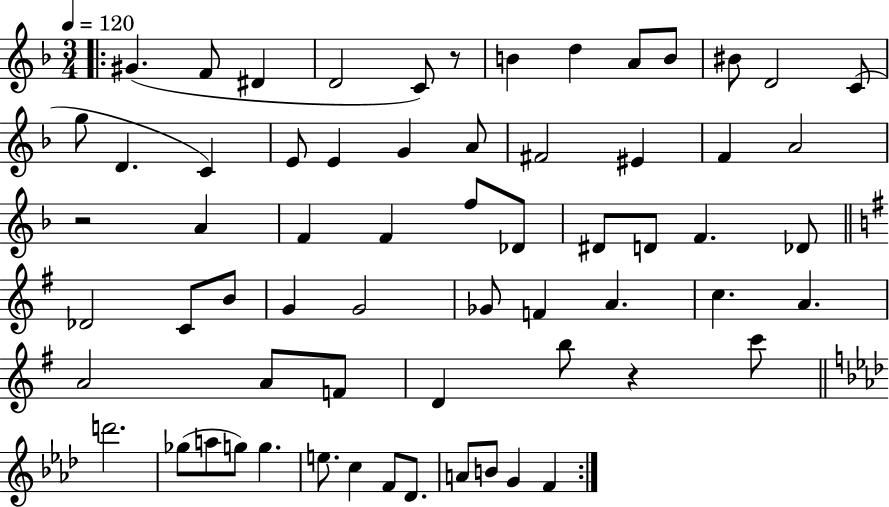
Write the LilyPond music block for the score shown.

{
  \clef treble
  \numericTimeSignature
  \time 3/4
  \key f \major
  \tempo 4 = 120
  \repeat volta 2 { \bar ".|:" gis'4.( f'8 dis'4 | d'2 c'8) r8 | b'4 d''4 a'8 b'8 | bis'8 d'2 c'8( | \break g''8 d'4. c'4) | e'8 e'4 g'4 a'8 | fis'2 eis'4 | f'4 a'2 | \break r2 a'4 | f'4 f'4 f''8 des'8 | dis'8 d'8 f'4. des'8 | \bar "||" \break \key e \minor des'2 c'8 b'8 | g'4 g'2 | ges'8 f'4 a'4. | c''4. a'4. | \break a'2 a'8 f'8 | d'4 b''8 r4 c'''8 | \bar "||" \break \key aes \major d'''2. | ges''8( a''8 g''8) g''4. | e''8. c''4 f'8 des'8. | a'8 b'8 g'4 f'4 | \break }
}